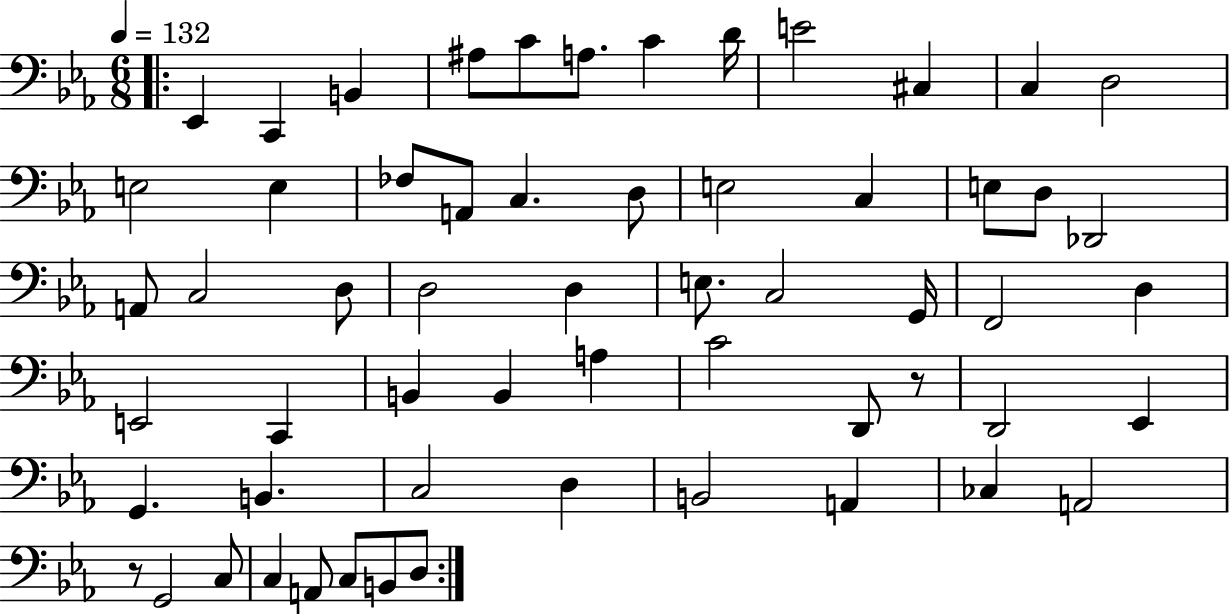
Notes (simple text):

Eb2/q C2/q B2/q A#3/e C4/e A3/e. C4/q D4/s E4/h C#3/q C3/q D3/h E3/h E3/q Fb3/e A2/e C3/q. D3/e E3/h C3/q E3/e D3/e Db2/h A2/e C3/h D3/e D3/h D3/q E3/e. C3/h G2/s F2/h D3/q E2/h C2/q B2/q B2/q A3/q C4/h D2/e R/e D2/h Eb2/q G2/q. B2/q. C3/h D3/q B2/h A2/q Cb3/q A2/h R/e G2/h C3/e C3/q A2/e C3/e B2/e D3/e